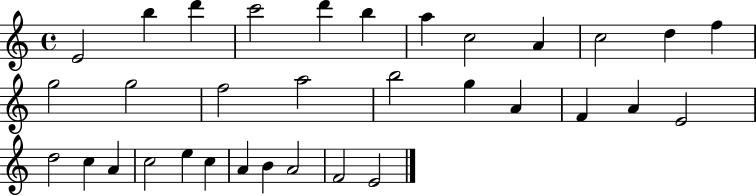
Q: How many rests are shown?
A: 0